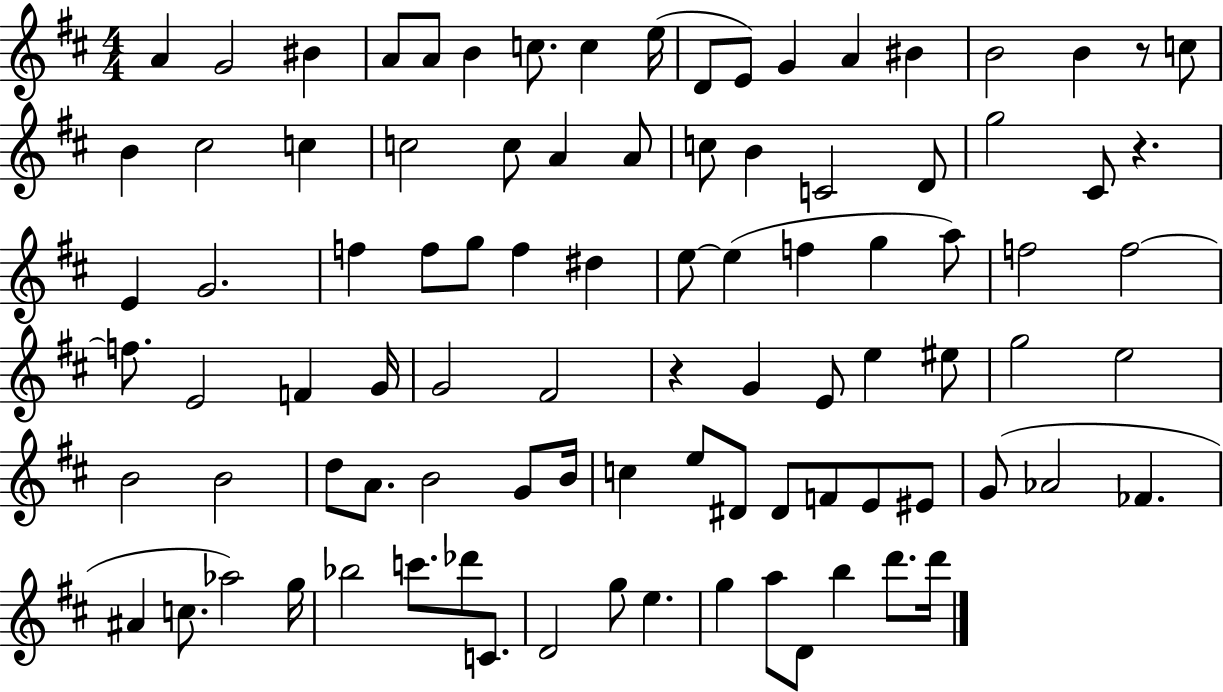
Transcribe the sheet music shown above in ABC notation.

X:1
T:
M:4/4
L:1/8
K:D
A2 G4 ^B2 | A A B2 =c3/2 =c2 (e/2 | D E) G2 A2 ^B2 | B4 B2 z =c |
B2 c4 =c2 | =c4 =c A2 A | =c B2 =C4 D | g4 C z3 |
E2 G6 | =f2 =f g =f2 ^d2 | e- (e2 =f2 g2 a) | =f4 =f4- |
=f3/2 E4 =F2 G/2 | G4 F4 | z2 G2 E e2 ^e | g4 e4 |
B4 B4 | d A3/2 B4 G B/2 | =c2 e ^D ^D =F E ^E | (G _A4 _F3 |
^A2 =c3/2 _a4) g/2 | _b4 =c'3/2 _d' =C3/2 | D4 g e3 | g2 a D b2 d'3/2 d'/2 |]